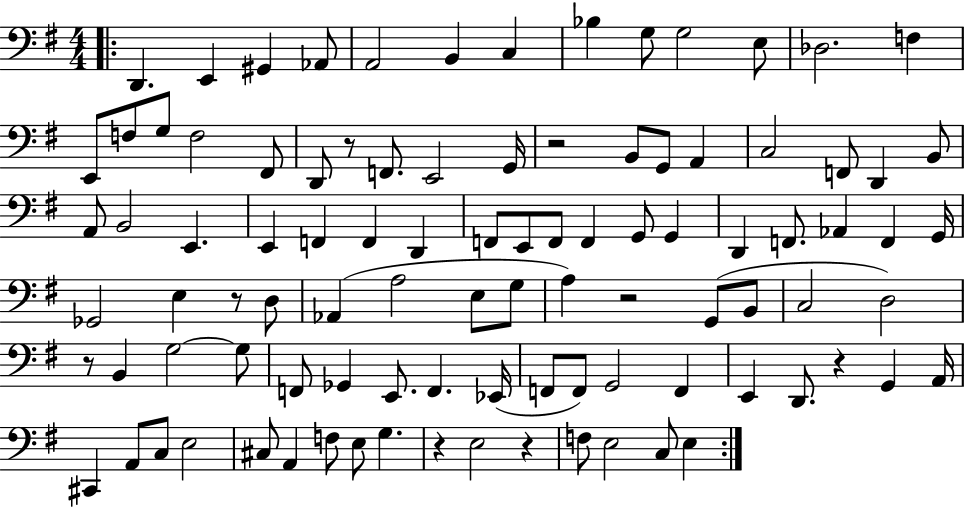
X:1
T:
M:4/4
L:1/8
K:G clef=bass
|: D,,3 E,,2 ^G,,2 _A,, | A,,4 B,,2 C,2 | _B,2 G, G,4 E, | _D,6 =F,2 |
E,, =F, G, =F,4 ^F,, | D,, z =F,,3/2 E,,4 G,,/2 | z4 B,, G,, A,,2 | C,4 =F,, D,,2 B,, |
A,, B,,4 E,,3 | E,,2 =F,,2 =F,,2 D,,2 | =F,, E,, =F,, =F,,2 G,, G,,2 | D,,2 =F,,3/2 _A,,2 =F,,2 G,,/2 |
_G,,4 E,2 z D, | (_A,,2 =A,4 E, G, | A,2) z4 (G,, B,, | C,4 D,4) |
z B,,2 G,4- G, | =F,, _G,,2 E,,3/2 =F,,3 (_E,,/2 | =F,, =F,,) G,,4 =F,,2 | E,,2 D,,3/2 z2 G,,2 A,,/2 |
^C,,2 A,, =C, E,4 | ^C, A,,2 =F, E, G,3 | z2 E,4 z2 | =F, E,4 C, E,2 :|